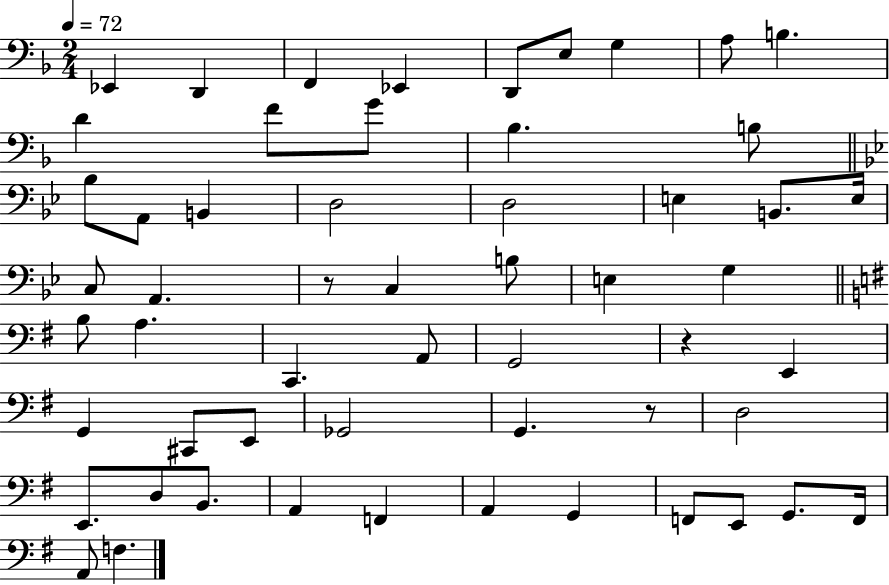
Eb2/q D2/q F2/q Eb2/q D2/e E3/e G3/q A3/e B3/q. D4/q F4/e G4/e Bb3/q. B3/e Bb3/e A2/e B2/q D3/h D3/h E3/q B2/e. E3/s C3/e A2/q. R/e C3/q B3/e E3/q G3/q B3/e A3/q. C2/q. A2/e G2/h R/q E2/q G2/q C#2/e E2/e Gb2/h G2/q. R/e D3/h E2/e. D3/e B2/e. A2/q F2/q A2/q G2/q F2/e E2/e G2/e. F2/s A2/e F3/q.